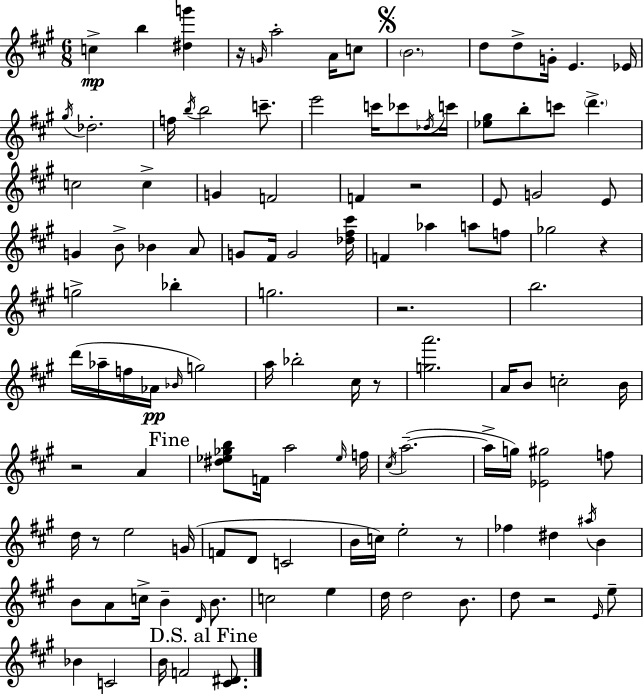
{
  \clef treble
  \numericTimeSignature
  \time 6/8
  \key a \major
  c''4->\mp b''4 <dis'' g'''>4 | r16 \grace { g'16 } a''2-. a'16 c''8 | \mark \markup { \musicglyph "scripts.segno" } \parenthesize b'2. | d''8 d''8-> g'16-. e'4. ees'16 | \break \acciaccatura { gis''16 } des''2.-. | f''16 \acciaccatura { b''16 } b''2 c'''8.-- | e'''2 c'''16 ces'''8 \acciaccatura { des''16 } c'''16 | <ees'' gis''>8 b''8-. c'''8 \parenthesize d'''4.-> | \break c''2 c''4-> | g'4 f'2 | f'4 r2 | e'8 g'2 e'8 | \break g'4 b'8-> bes'4 a'8 | g'8 fis'16 g'2 <des'' fis'' cis'''>16 | f'4 aes''4 a''8 f''8 | ges''2 r4 | \break g''2-> bes''4-. | g''2. | r2. | b''2. | \break d'''16( aes''16-- f''16 aes'16\pp \grace { bes'16 } g''2) | a''16 bes''2-. cis''16 r8 | <g'' a'''>2. | a'16 b'8 c''2-. b'16 | \break r2 a'4 | \once \override Score.RehearsalMark.break-visibility = #begin-of-line-invisible \once \override Score.RehearsalMark.self-alignment-X = #RIGHT \mark "Fine" <dis'' ees'' ges'' b''>8 f'16 a''2 \grace { ees''16 } f''16 | \acciaccatura { cis''16 }( a''2.--~ | a''16-> g''16) <ees' gis''>2 f''8 | \break d''16 r8 e''2 g'16( | f'8 d'8 c'2 | b'16 c''16) e''2-. r8 | fes''4 dis''4 \acciaccatura { ais''16 } b'4 | \break b'8 a'8 c''16-> b'4-- \grace { d'16 } b'8. | c''2 e''4 | d''16 d''2 b'8. | d''8 r2 \grace { e'16 } e''8-- | \break bes'4 c'2 | b'16 f'2 <cis' dis'>8. | \once \override Score.RehearsalMark.break-visibility = #begin-of-line-invisible \once \override Score.RehearsalMark.self-alignment-X = #RIGHT \mark "D.S. al Fine" \bar "|."
}